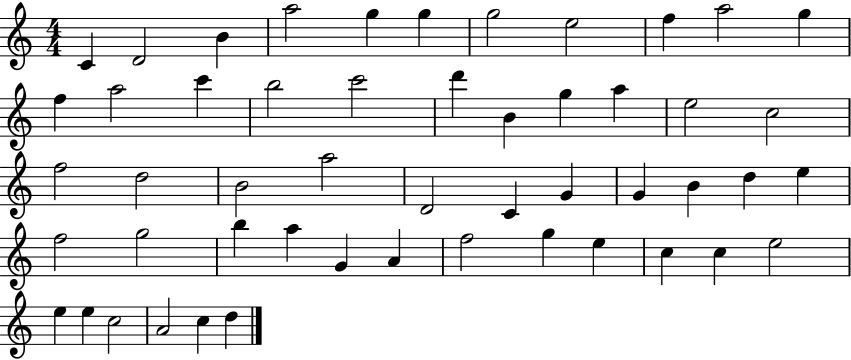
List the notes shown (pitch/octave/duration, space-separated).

C4/q D4/h B4/q A5/h G5/q G5/q G5/h E5/h F5/q A5/h G5/q F5/q A5/h C6/q B5/h C6/h D6/q B4/q G5/q A5/q E5/h C5/h F5/h D5/h B4/h A5/h D4/h C4/q G4/q G4/q B4/q D5/q E5/q F5/h G5/h B5/q A5/q G4/q A4/q F5/h G5/q E5/q C5/q C5/q E5/h E5/q E5/q C5/h A4/h C5/q D5/q